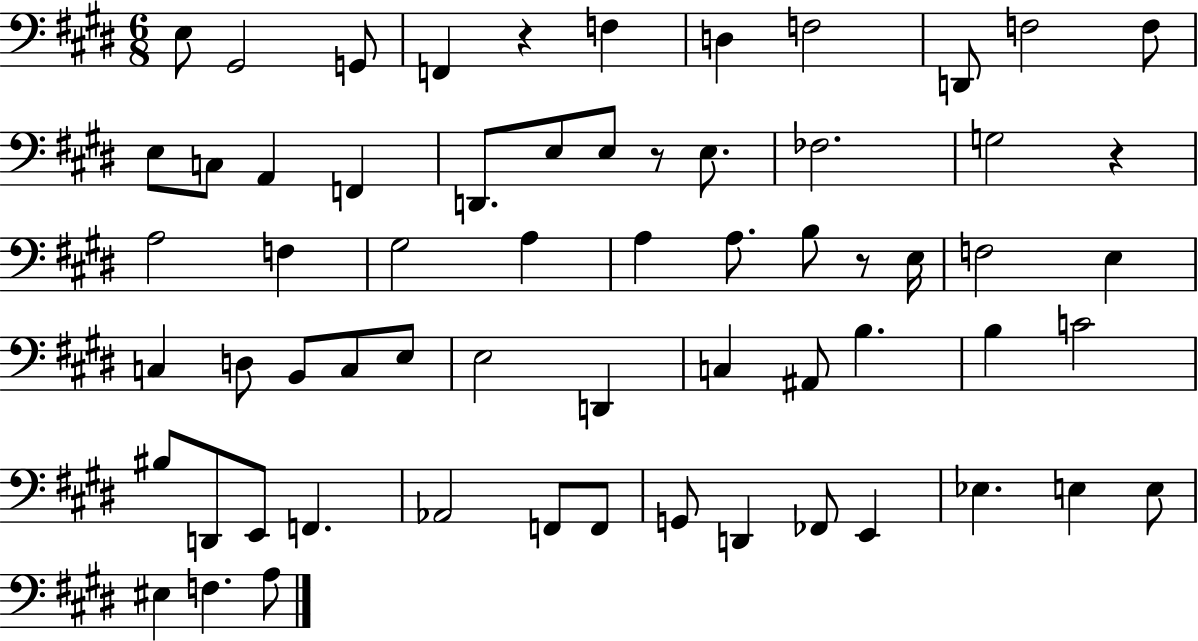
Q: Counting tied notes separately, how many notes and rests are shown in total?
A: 63